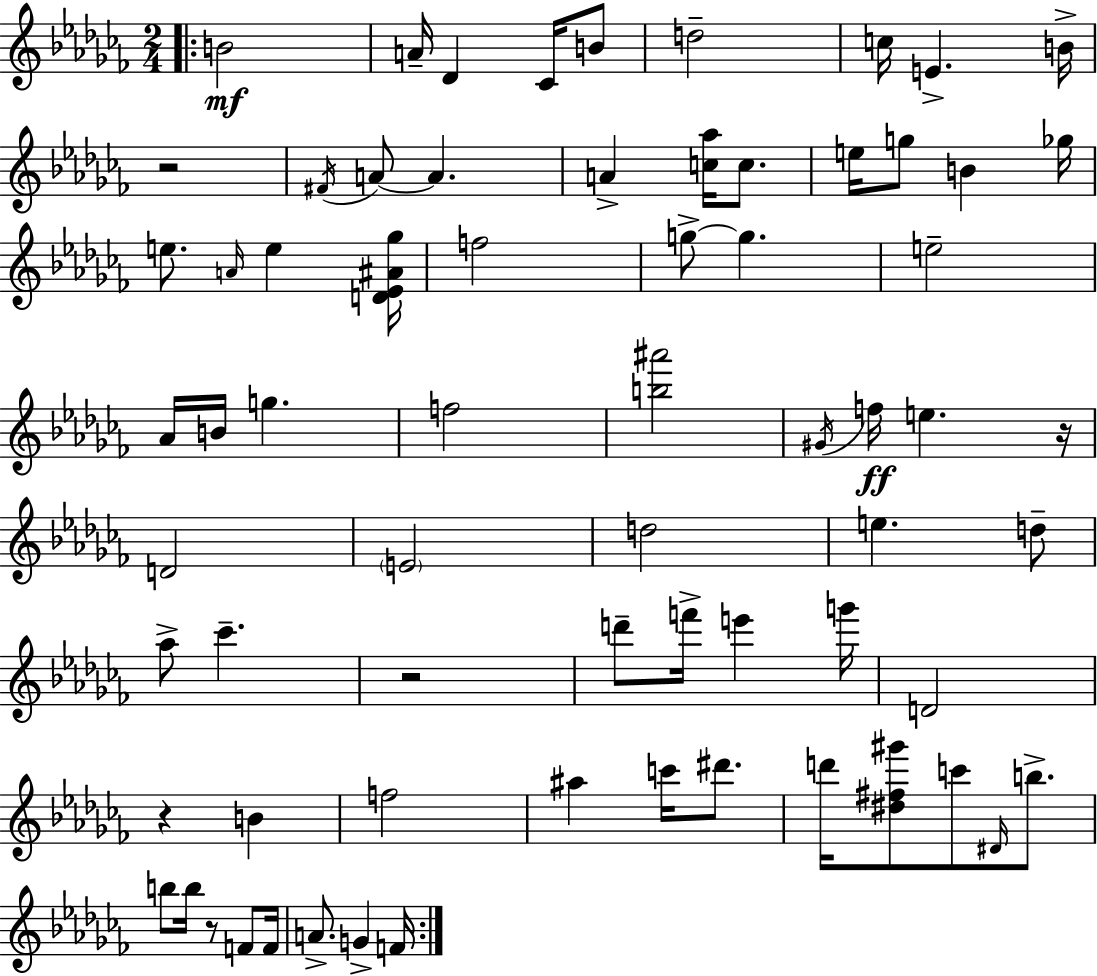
{
  \clef treble
  \numericTimeSignature
  \time 2/4
  \key aes \minor
  \repeat volta 2 { \bar ".|:" b'2\mf | a'16-- des'4 ces'16 b'8 | d''2-- | c''16 e'4.-> b'16-> | \break r2 | \acciaccatura { fis'16 } a'8~ a'4. | a'4-> <c'' aes''>16 c''8. | e''16 g''8 b'4 ges''16 | \break e''8. \grace { a'16 } e''4 <d' ees' ais' ges''>16 | f''2 | g''8->~ g''4. | e''2-- | \break aes'16 b'16 g''4. | f''2 | <b'' ais'''>2 | \acciaccatura { gis'16 } f''16\ff e''4. r16 | \break d'2 | \parenthesize e'2 | d''2 | e''4. d''8-- | \break aes''8-> ces'''4.-- | r2 | d'''8-- f'''16-> e'''4 g'''16 | d'2 | \break r4 b'4 | f''2 | ais''4 c'''16 dis'''8. | d'''16 <dis'' fis'' gis'''>8 c'''8 \grace { dis'16 } b''8.-> | \break b''8 b''16 r8 f'8 f'16 | a'8.-> g'4-> f'16 | }
}